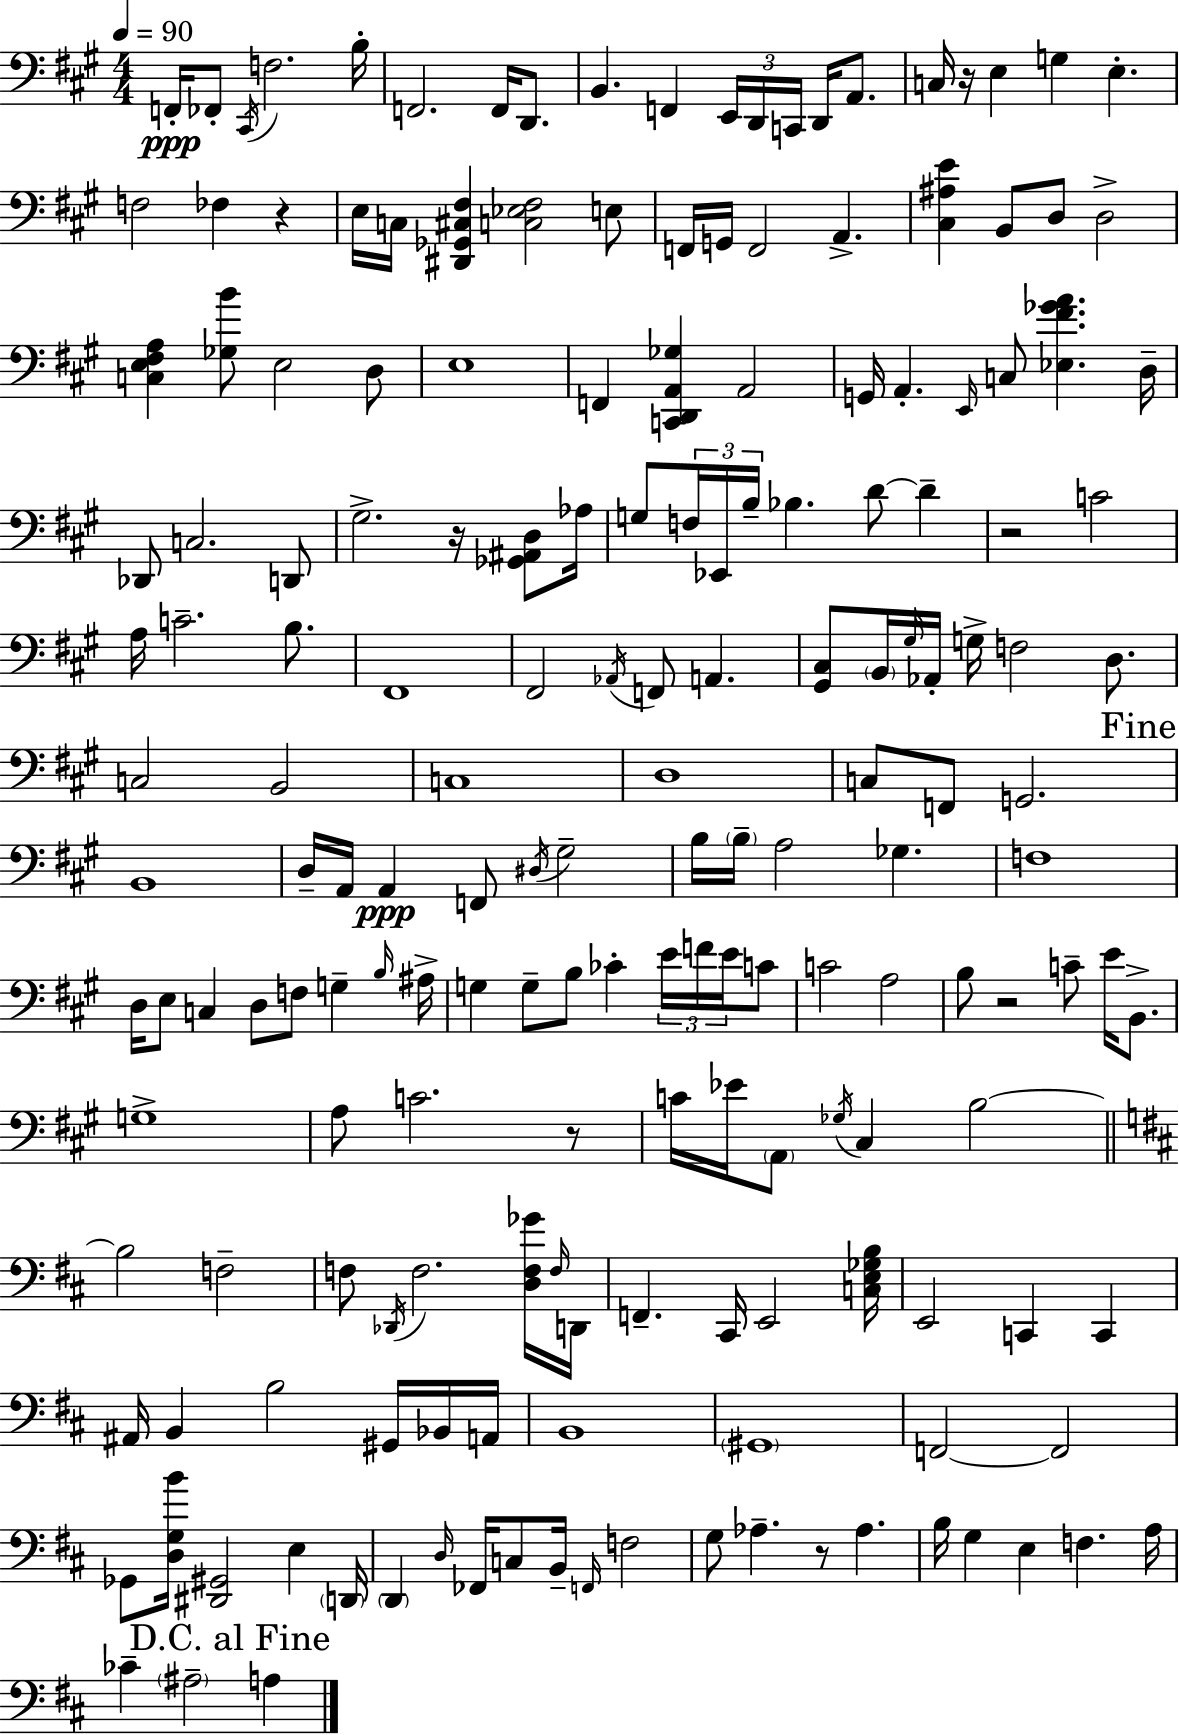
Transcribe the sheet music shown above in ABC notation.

X:1
T:
M:4/4
L:1/8
Q:1/4=90
K:A clef=bass
!ppp!.=F,,/2 ._F,, {/C,,/2} =F,6 .B,/2 | =F,,6 =F,,/2 D,,3/2 | B,,3 =F,,2 (3E,,/2 D,,/2 =C,,/2 D,,/2 A,,3/2 | =C,/2 z/2 E,2 =G,2 .E,3 |
=F,4 _F,2 z2 | E,/2 =C,/2 [^D,,_G,,^C,F,]2 [=C,_E,F,]4 =E, | =F,,/2 =G,,/2 =F,,4 !accent!A,,3 | [C,^A,E]2 B,, D, !accent!D,4 |
[=C,E,F,A,]2 [_G,B] E,4 D, | E,8 | =F,,2 [=C,,D,,A,,_G,]2 A,,4 | =G,,/2 .A,,3 {E,,/2} =C, [_E,F_GA]3 !tenuto!D,/2 |
_D,, =C,6 =D,, | !accent!G,6 z/2 [_G,,^A,,D,] _A,/2 | =G, (3=F,/2 _E,,/2 !tenuto!B,/2 _B,3 D- !tenuto!D2 | z4 =C4 |
A,/2 !tenuto!=C6 B,3/2 | F,,8 | F,,4 {/_A,,/2} =F,, =A,,3 | [G,,C,] B,,/2 {G,/2} ._A,,/2 !accent!=G,/2 =F,4 D,3/2 |
=C,4 B,,4 | =C,8 | D,8 | =C, =F,, =G,,6 "^Fine"|
B,,8 | !tenuto!D,/2 A,,/2 !ppp!A,,2 =F,, {/^D,/2} !tenuto!G,4 | B,/2 !tenuto!B,/2 A,4 _G,3 | =F,8 |
D,/2 E, =C,2 D, =F, !tenuto!=G,2 {B,/2} !accent!^A,/2 | =G,2 !tenuto!=G, B, ._C2 (3E/2 =F/2 E/2 =C | =C4 A,4 | B, z4 !tenuto!=C E/2 !accent!B,,3/2 |
!accent!=G,8 | A, =C6 z | =C/2 _E/2 A,, {/_G,/2} ^C,2 B,4- ||
K:D clef=bass
B,4 !tenuto!=F,4 | =F, {/_D,,/2} =F,6 [=D,=F,_G]/2 {=F,/2} =D,,/2 | !tenuto!=F,,3 C,,/2 E,,4 [=C,E,_G,B,]/2 | E,,4 =C,,2 =C,,2 |
^A,,/2 B,,2 B,4 ^G,,/2 _B,,/2 =A,,/2 | B,,8 | ^G,,8 | =F,,4- =F,,4 |
_G,, [D,=G,B]/2 [^D,,^G,,]4 E,2 =D,,/2 | D,,2 {D,/2} _F,,/2 =C, !tenuto!B,,/2 {=F,,/2} =F,4 | G, !tenuto!_A,3 z _A,3 | B,/2 G,2 E,2 =F,3 A,/2 |
!tenuto!_C2 !tenuto!^A,4 =A,2 "^D.C. al Fine"|]